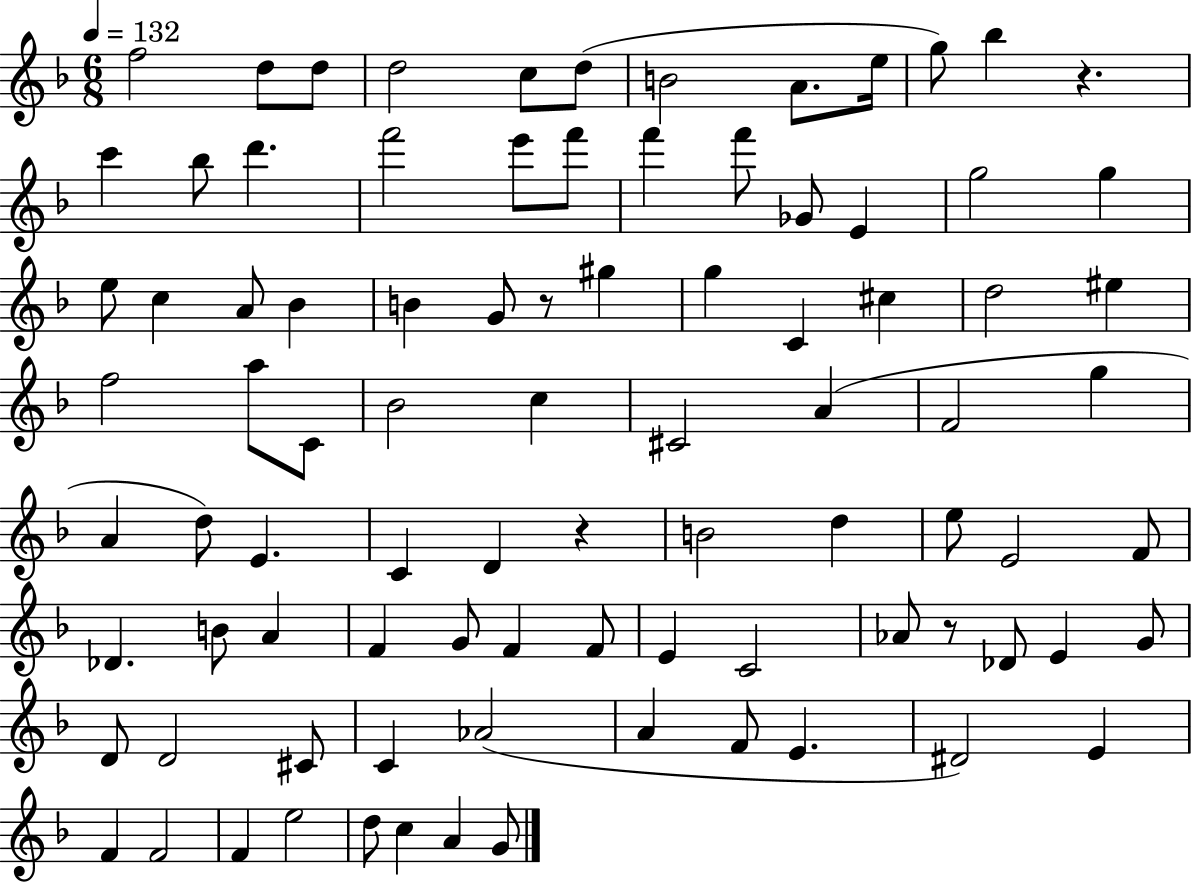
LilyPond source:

{
  \clef treble
  \numericTimeSignature
  \time 6/8
  \key f \major
  \tempo 4 = 132
  f''2 d''8 d''8 | d''2 c''8 d''8( | b'2 a'8. e''16 | g''8) bes''4 r4. | \break c'''4 bes''8 d'''4. | f'''2 e'''8 f'''8 | f'''4 f'''8 ges'8 e'4 | g''2 g''4 | \break e''8 c''4 a'8 bes'4 | b'4 g'8 r8 gis''4 | g''4 c'4 cis''4 | d''2 eis''4 | \break f''2 a''8 c'8 | bes'2 c''4 | cis'2 a'4( | f'2 g''4 | \break a'4 d''8) e'4. | c'4 d'4 r4 | b'2 d''4 | e''8 e'2 f'8 | \break des'4. b'8 a'4 | f'4 g'8 f'4 f'8 | e'4 c'2 | aes'8 r8 des'8 e'4 g'8 | \break d'8 d'2 cis'8 | c'4 aes'2( | a'4 f'8 e'4. | dis'2) e'4 | \break f'4 f'2 | f'4 e''2 | d''8 c''4 a'4 g'8 | \bar "|."
}